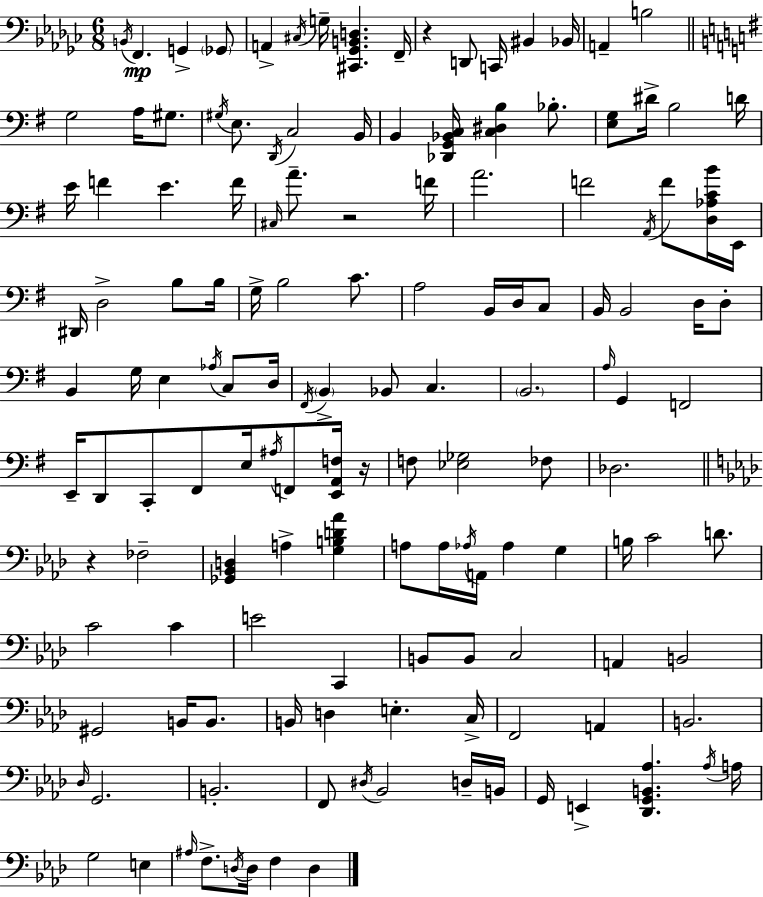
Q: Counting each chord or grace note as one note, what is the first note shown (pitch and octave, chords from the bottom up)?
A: B2